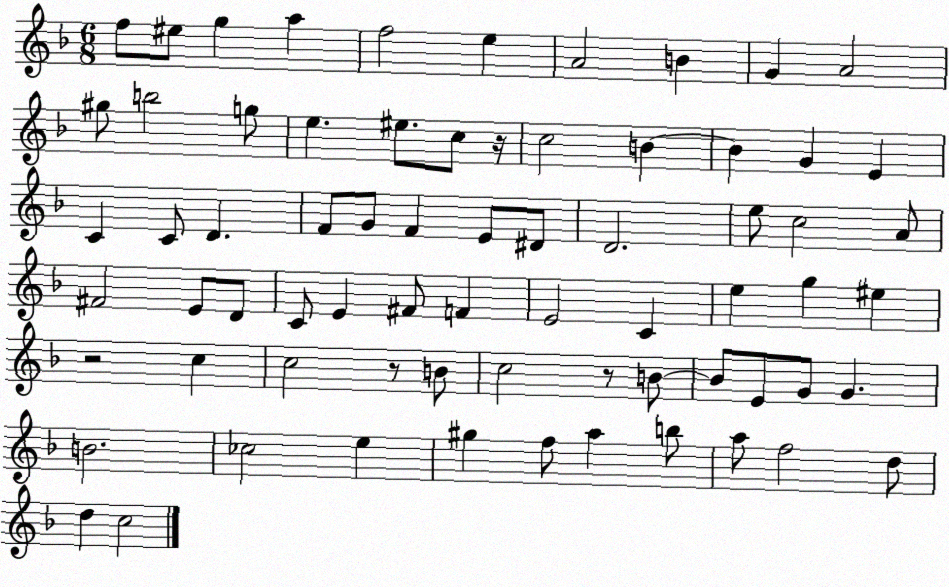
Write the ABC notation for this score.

X:1
T:
M:6/8
L:1/8
K:F
f ^e g2 a2 | f4 e2 | A4 =B2 | G2 A4 |
^g =b4 =g | e3 ^e3/2 c z/2 | c4 =B2- | =B2 G2 E2 |
C2 C D3 | F G F2 E ^D | D6 | e c4 A |
^F4 E D | C E2 ^F =F2 | E4 C2 | e2 g2 ^e2 |
z4 c2 | c4 z =B | c4 z =B- | =B E G G3 |
=B6 | _c4 e2 | ^g2 f a2 =b | a f4 d |
d2 c4 |]